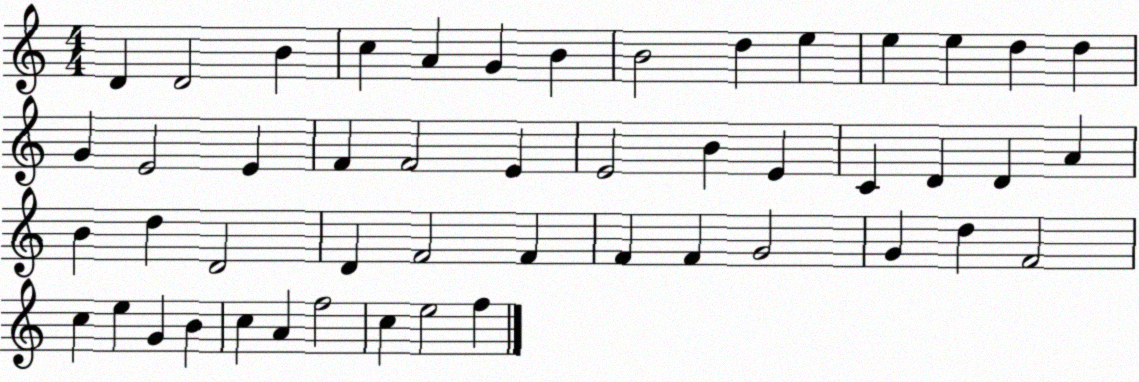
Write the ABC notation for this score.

X:1
T:
M:4/4
L:1/8
K:C
D2 D4 B2 | c2 A2 G2 B2 | B4 d2 e2 | e2 e2 d2 d2 |
G2 E4 E2 | F2 F4 E2 | E4 B2 E2 | C2 D2 D2 A2 |
B2 d2 D4 | D2 F4 F2 | F2 F2 G4 | G2 d2 F4 |
c2 e2 G2 B2 | c2 A2 f4 | c2 e4 f2 |]